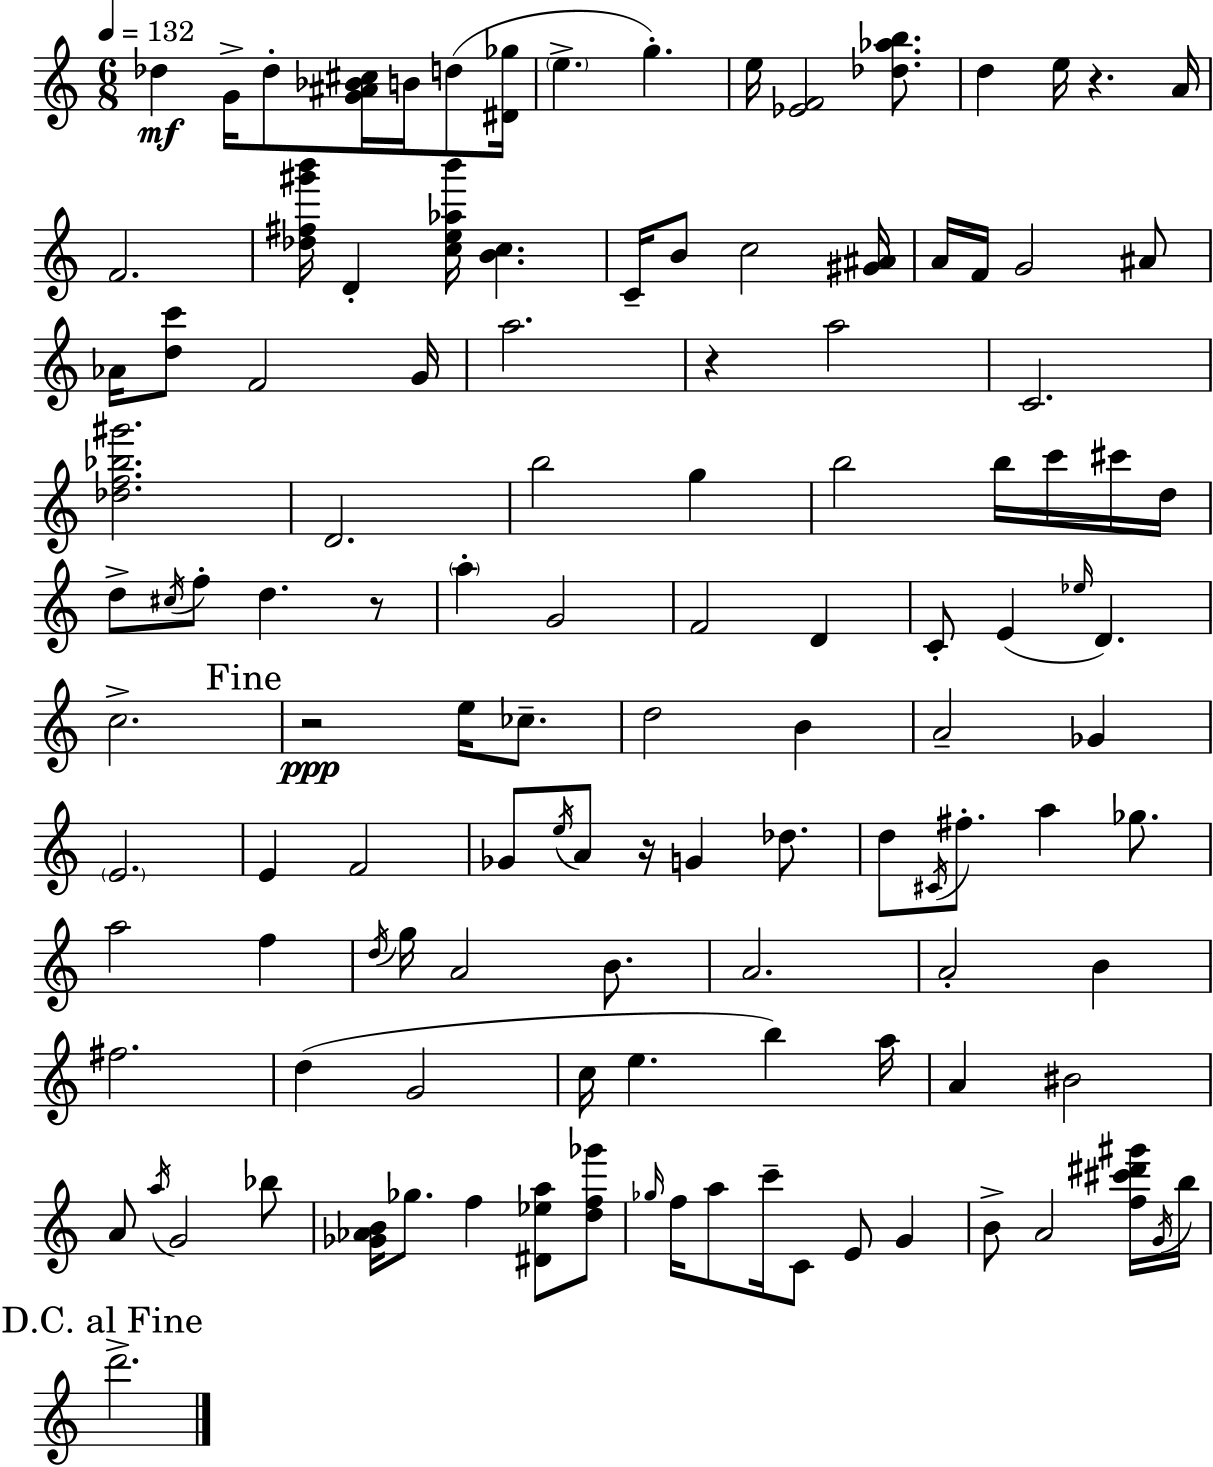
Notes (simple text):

Db5/q G4/s Db5/e [G4,A#4,Bb4,C#5]/s B4/s D5/e [D#4,Gb5]/s E5/q. G5/q. E5/s [Eb4,F4]/h [Db5,Ab5,B5]/e. D5/q E5/s R/q. A4/s F4/h. [Db5,F#5,G#6,B6]/s D4/q [C5,E5,Ab5,B6]/s [B4,C5]/q. C4/s B4/e C5/h [G#4,A#4]/s A4/s F4/s G4/h A#4/e Ab4/s [D5,C6]/e F4/h G4/s A5/h. R/q A5/h C4/h. [Db5,F5,Bb5,G#6]/h. D4/h. B5/h G5/q B5/h B5/s C6/s C#6/s D5/s D5/e {C#5/s} F5/e D5/q. R/e A5/q G4/h F4/h D4/q C4/e E4/q {Eb5/s} D4/q. C5/h. R/h E5/s Cb5/e. D5/h B4/q A4/h Gb4/q E4/h. E4/q F4/h Gb4/e {E5/s} A4/e R/s G4/q Db5/e. D5/e {C#4/s} F#5/e. A5/q Gb5/e. A5/h F5/q {D5/s} G5/s A4/h B4/e. A4/h. A4/h B4/q F#5/h. D5/q G4/h C5/s E5/q. B5/q A5/s A4/q B#4/h A4/e {A5/s} G4/h Bb5/e [Gb4,Ab4,B4]/s Gb5/e. F5/q [D#4,Eb5,A5]/e [D5,F5,Gb6]/e {Gb5/s} F5/s A5/e C6/s C4/e E4/e G4/q B4/e A4/h [F5,C#6,D#6,G#6]/s {G4/s} B5/s D6/h.